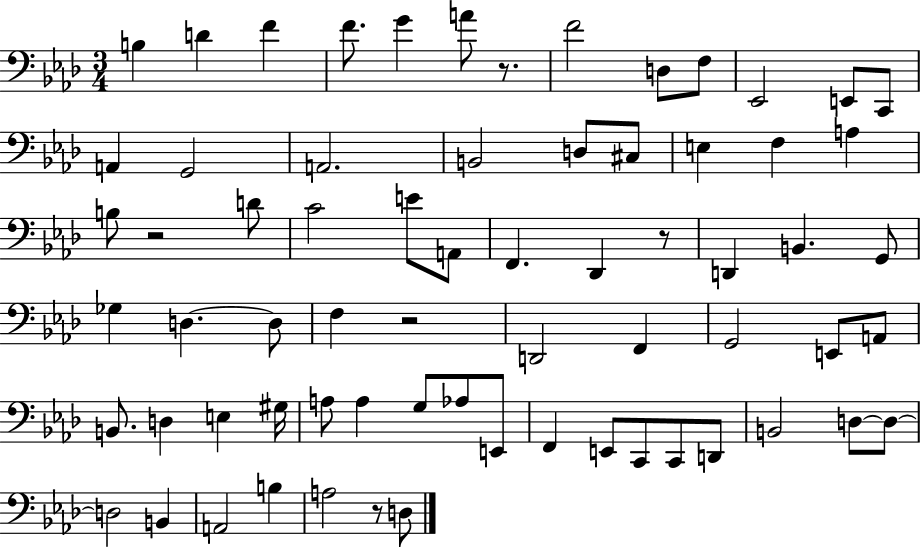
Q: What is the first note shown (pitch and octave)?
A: B3